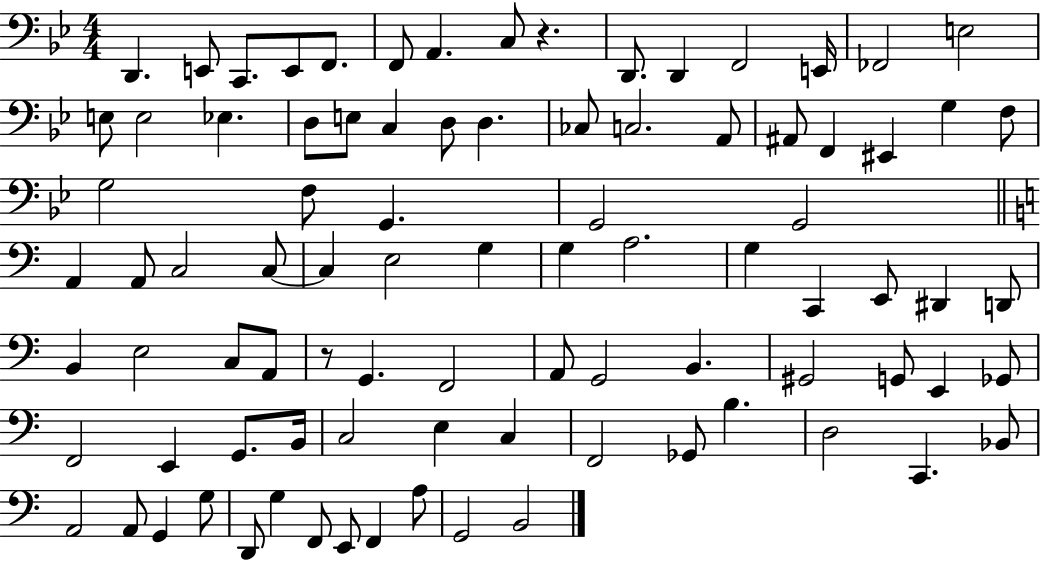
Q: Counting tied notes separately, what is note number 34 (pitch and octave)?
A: G2